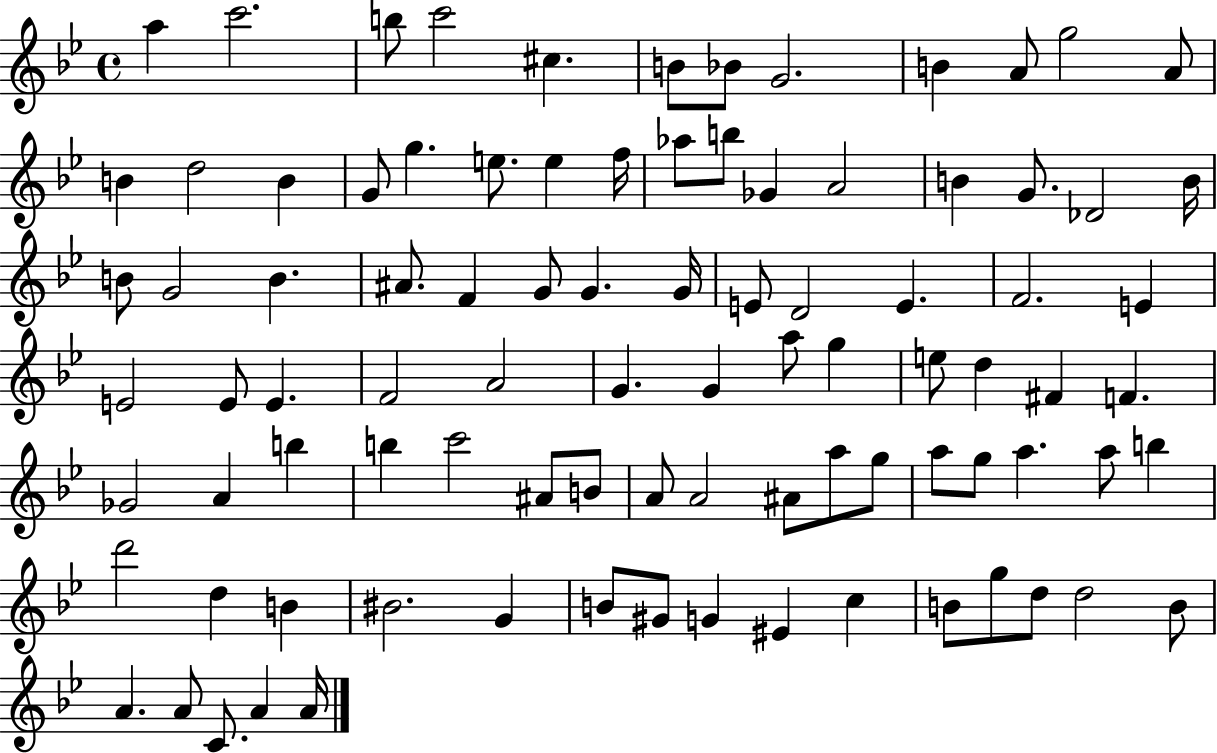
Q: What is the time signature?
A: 4/4